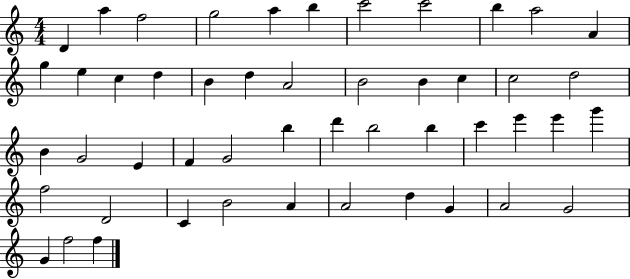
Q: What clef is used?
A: treble